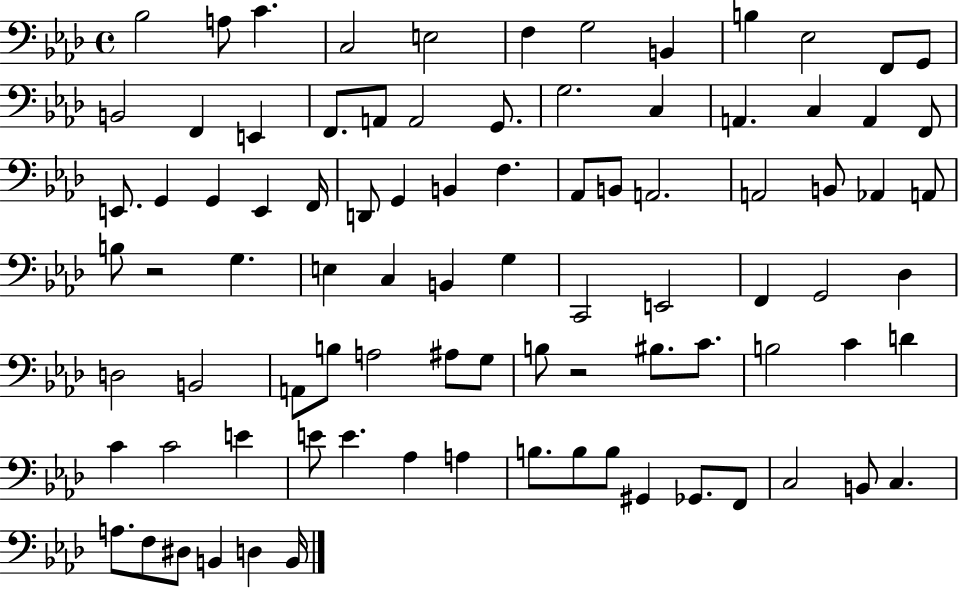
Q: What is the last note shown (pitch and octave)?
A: B2